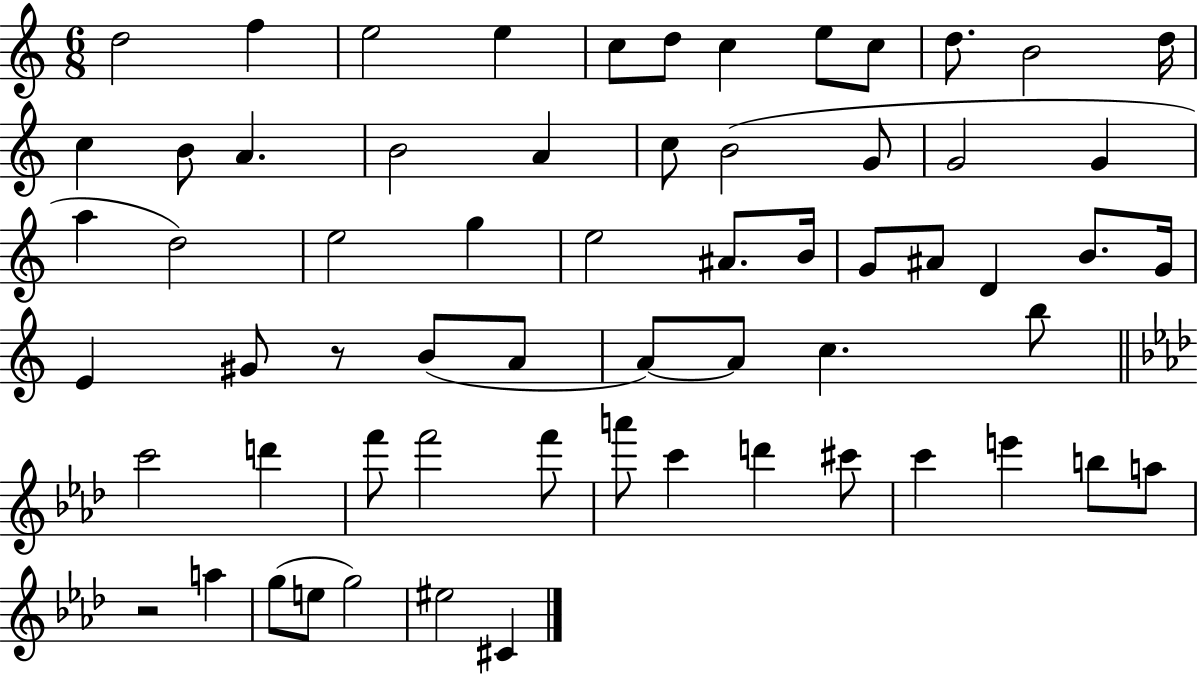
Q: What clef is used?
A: treble